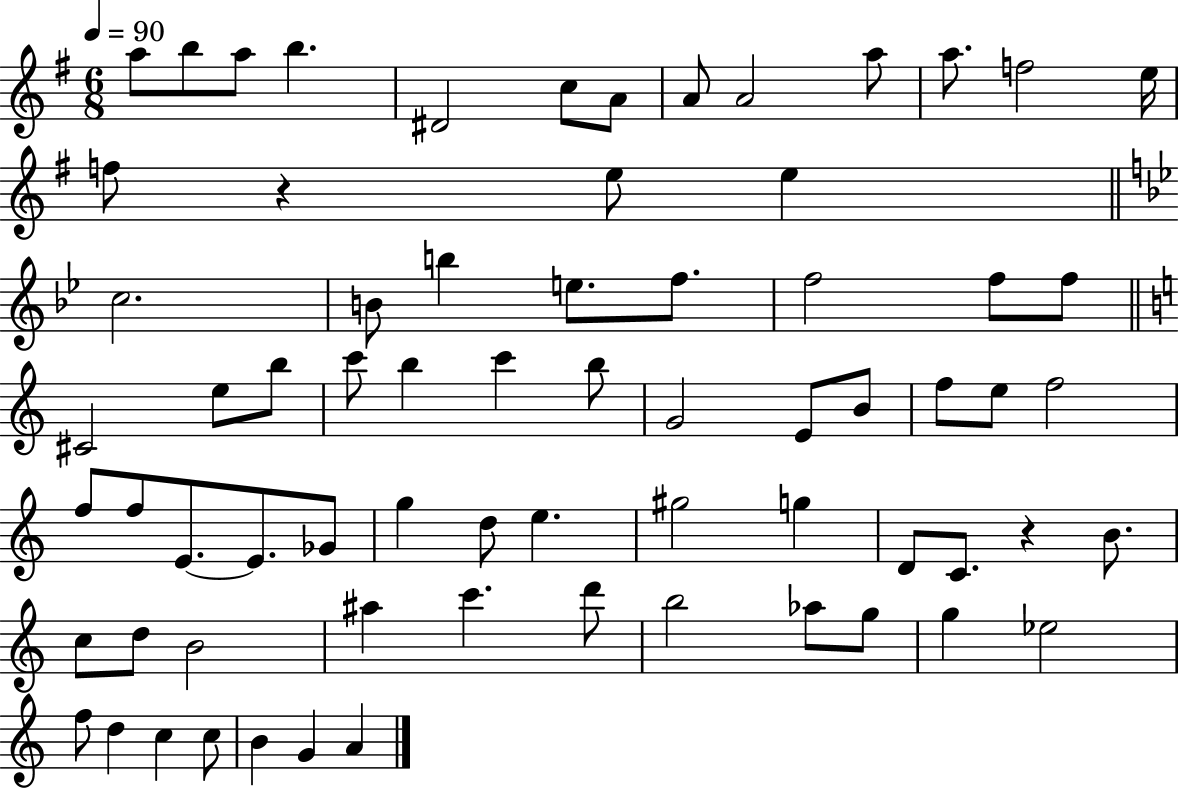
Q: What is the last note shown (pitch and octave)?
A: A4